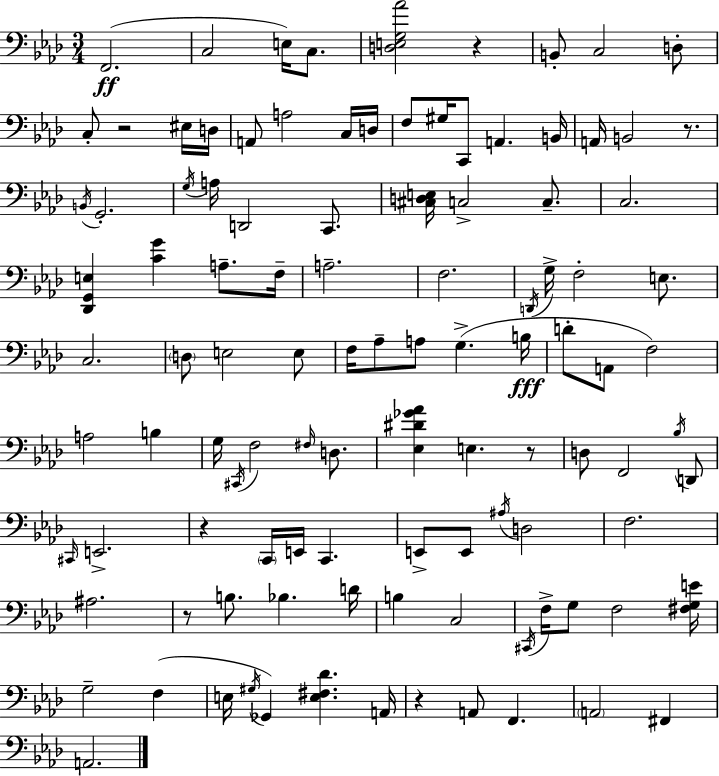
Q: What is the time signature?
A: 3/4